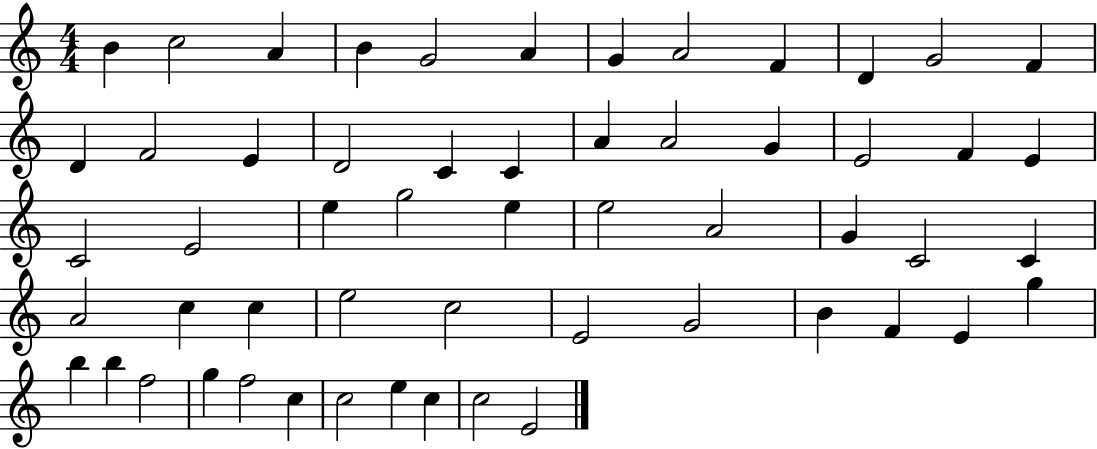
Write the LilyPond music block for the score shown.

{
  \clef treble
  \numericTimeSignature
  \time 4/4
  \key c \major
  b'4 c''2 a'4 | b'4 g'2 a'4 | g'4 a'2 f'4 | d'4 g'2 f'4 | \break d'4 f'2 e'4 | d'2 c'4 c'4 | a'4 a'2 g'4 | e'2 f'4 e'4 | \break c'2 e'2 | e''4 g''2 e''4 | e''2 a'2 | g'4 c'2 c'4 | \break a'2 c''4 c''4 | e''2 c''2 | e'2 g'2 | b'4 f'4 e'4 g''4 | \break b''4 b''4 f''2 | g''4 f''2 c''4 | c''2 e''4 c''4 | c''2 e'2 | \break \bar "|."
}